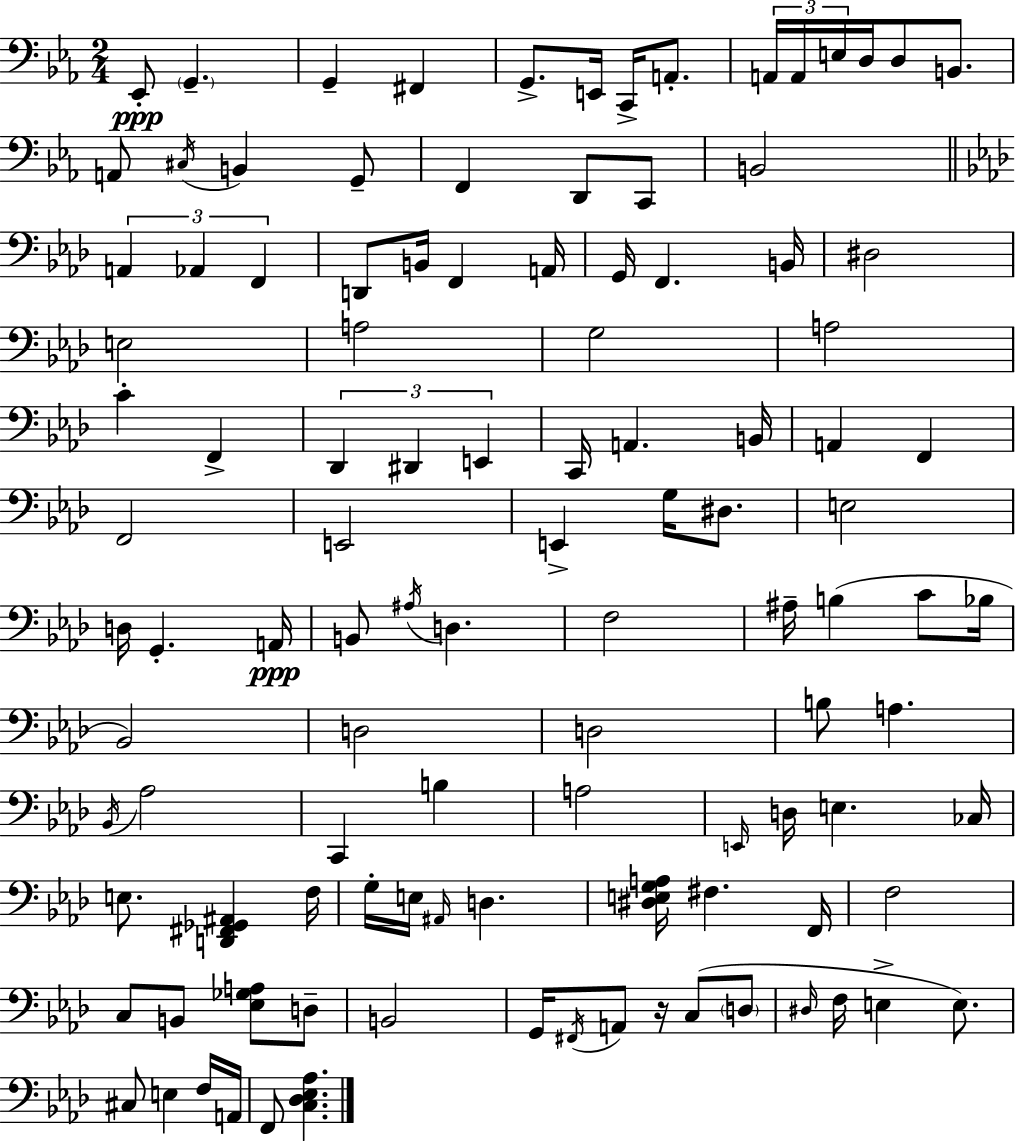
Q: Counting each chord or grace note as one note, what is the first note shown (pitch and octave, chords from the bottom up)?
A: Eb2